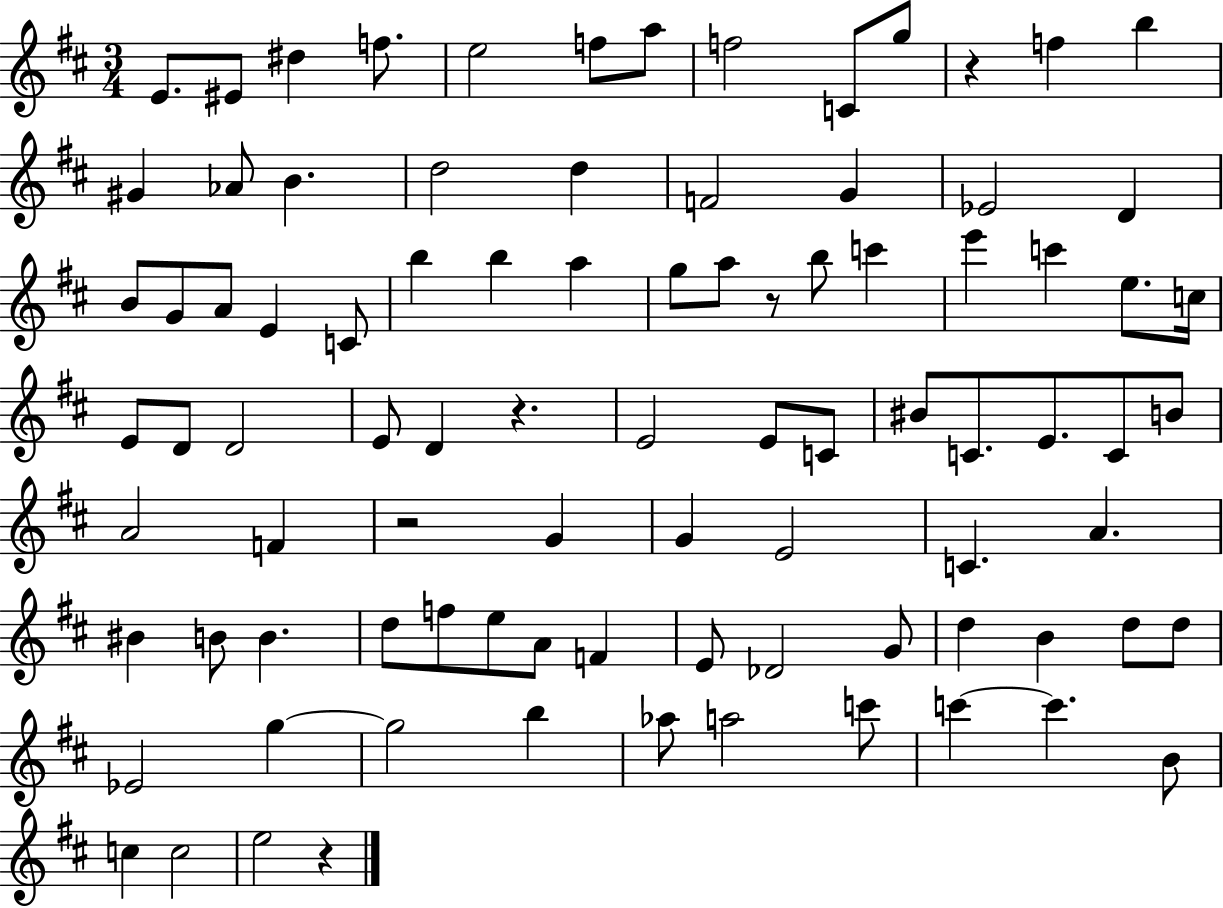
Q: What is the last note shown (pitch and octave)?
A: E5